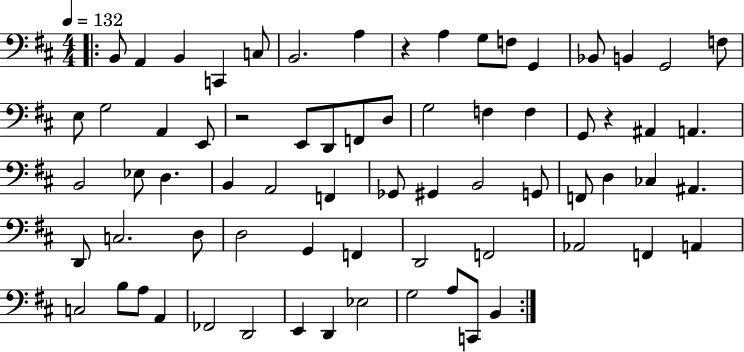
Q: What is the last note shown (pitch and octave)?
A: B2